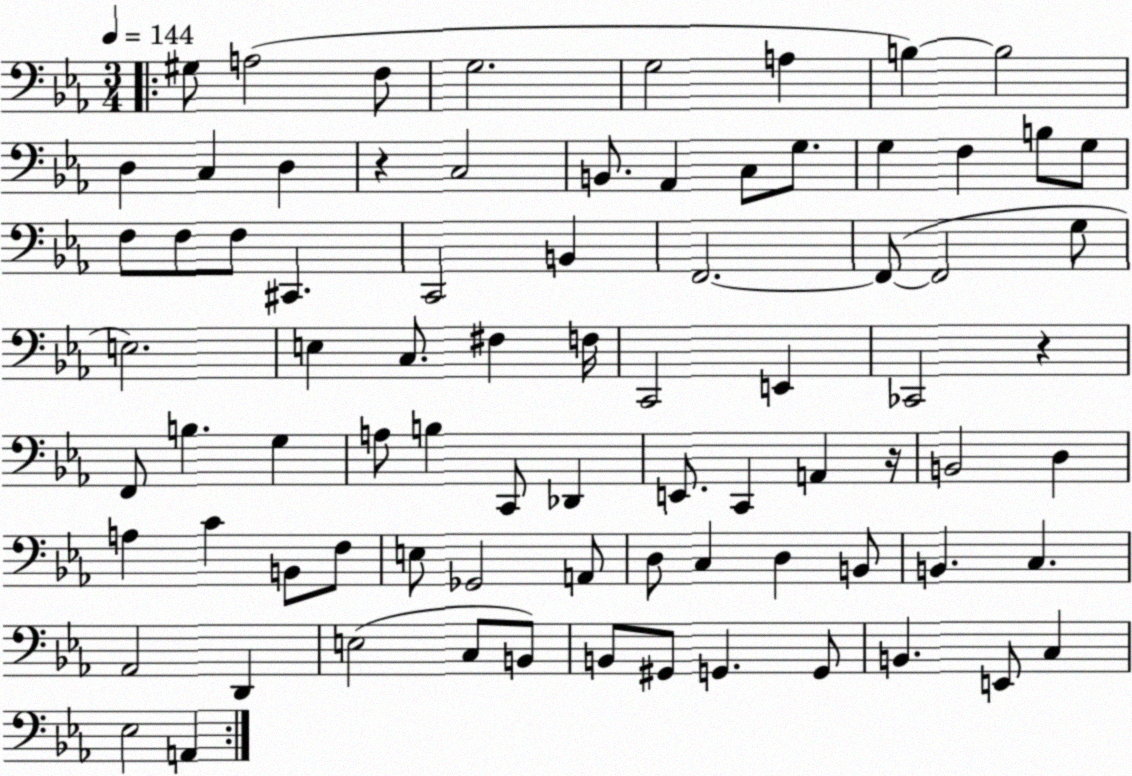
X:1
T:
M:3/4
L:1/8
Q:1/4=144
K:Eb clef=bass
|: ^G, (=A,4 F, | G,6 | G,4 =A,2 | =B,2-) =B,4 |
D,2 C,2 D,2 | z2 C,4 | =B,,3/2 A,,2 C, G,3/2 | G,2 F,2 =B, G, |
F, F, F, ^C,,3 | C,,4 =B,,2 | F,,6- | (F,,- F,,4 G, |
=E,6) | =E,2 C,3/2 ^F,2 =F,/2 | C,,4 =E,,2 | _C,,4 z2 |
F,, =B,3 G,2 | =A, =B,2 C,, _D,,2 | =E,,3/2 C,,2 =A,,2 z/2 | =B,,4 D,2 |
=A,2 C2 =B,, F, | =E, _G,,4 =A,, | D, C,2 D,2 =B,, | =B,,3 C,3 |
A,,4 D,,2 | (=E,4 C, =B,,) | =B,, ^G,, =G,,3 =G,, | =B,,3 =E,, C,2 |
E,4 =A,,2 :|